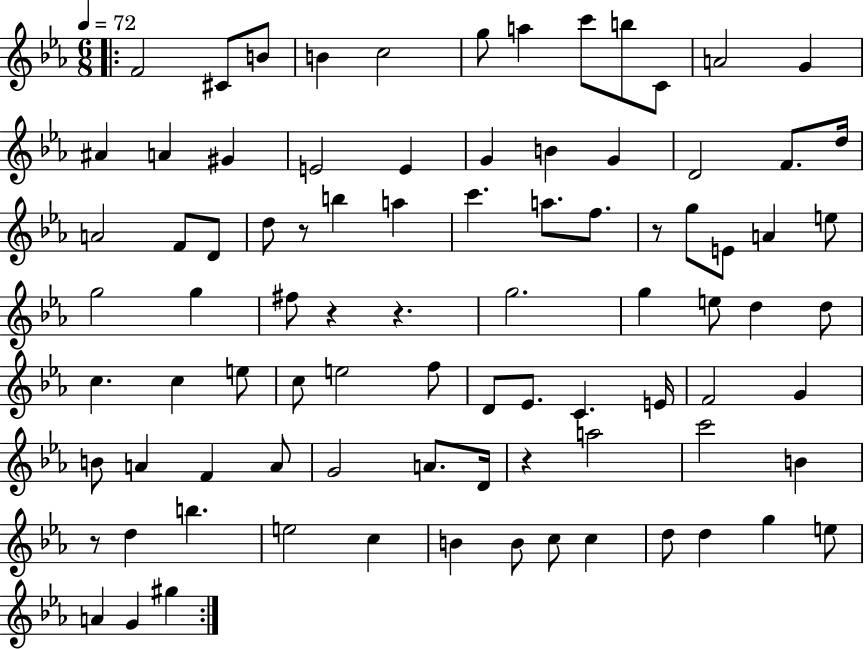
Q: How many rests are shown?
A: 6